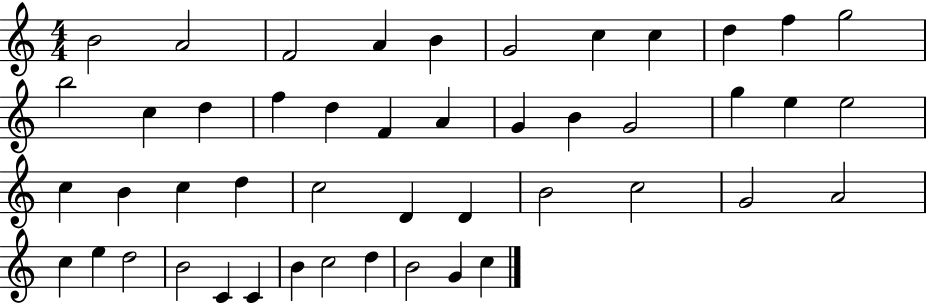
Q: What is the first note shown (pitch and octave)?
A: B4